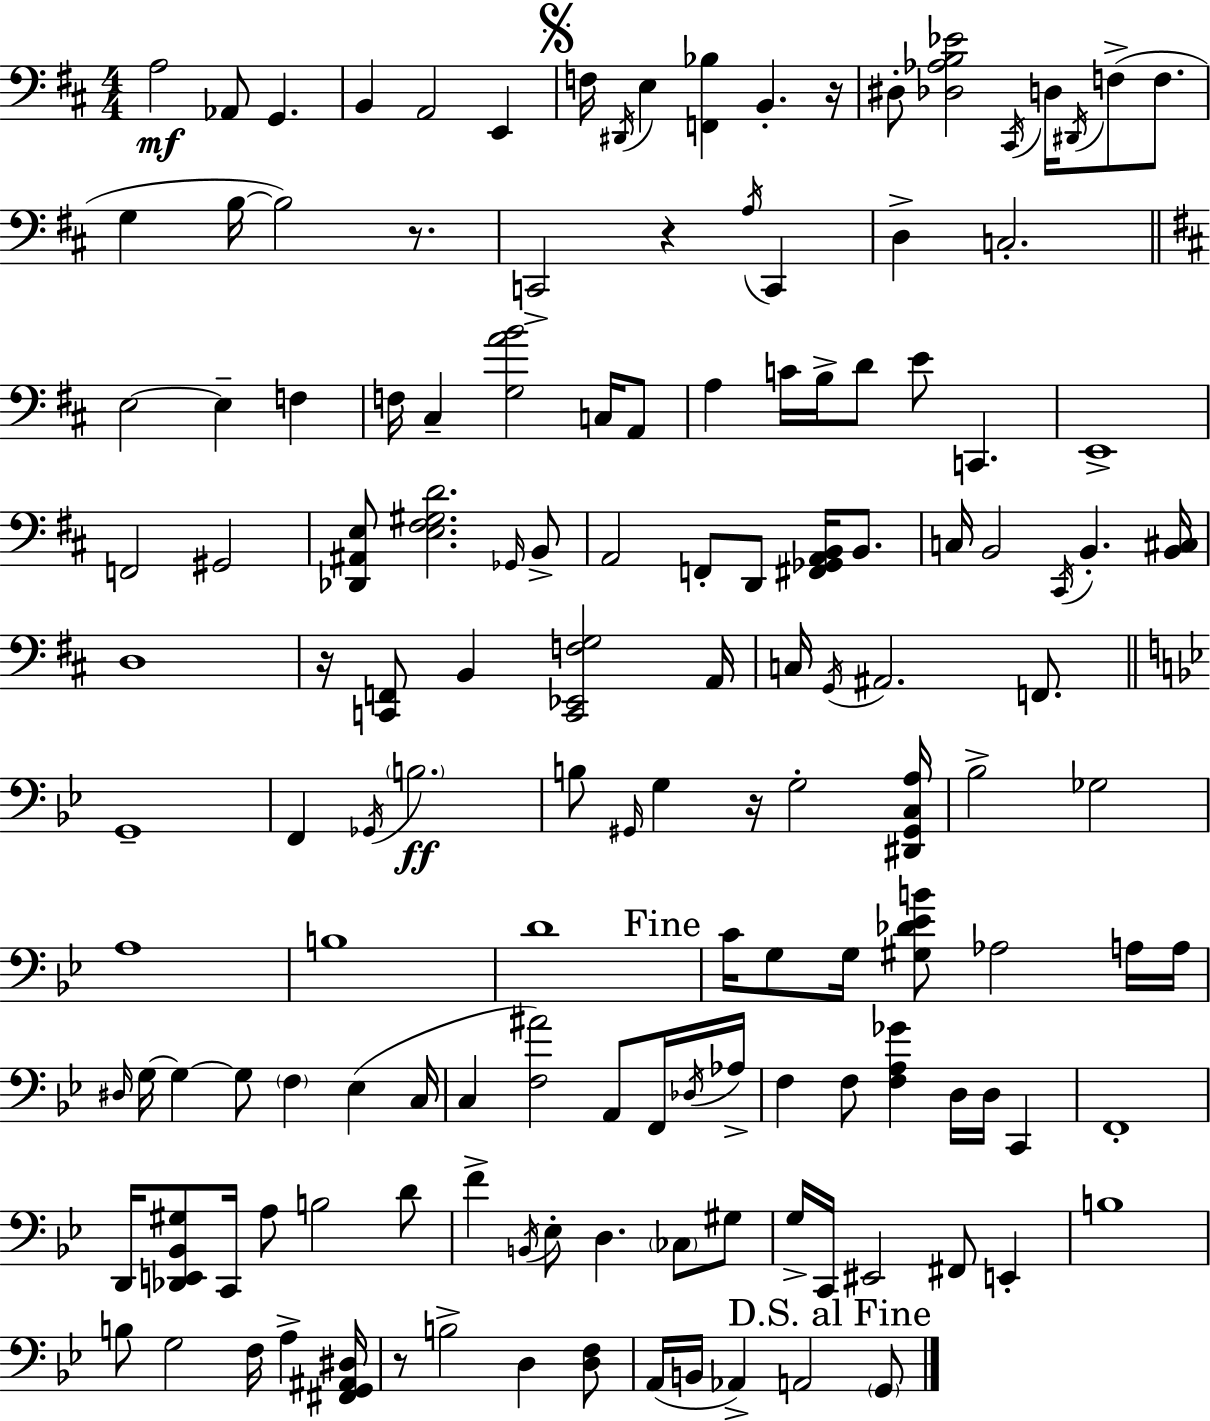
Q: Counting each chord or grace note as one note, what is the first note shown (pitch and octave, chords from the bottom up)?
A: A3